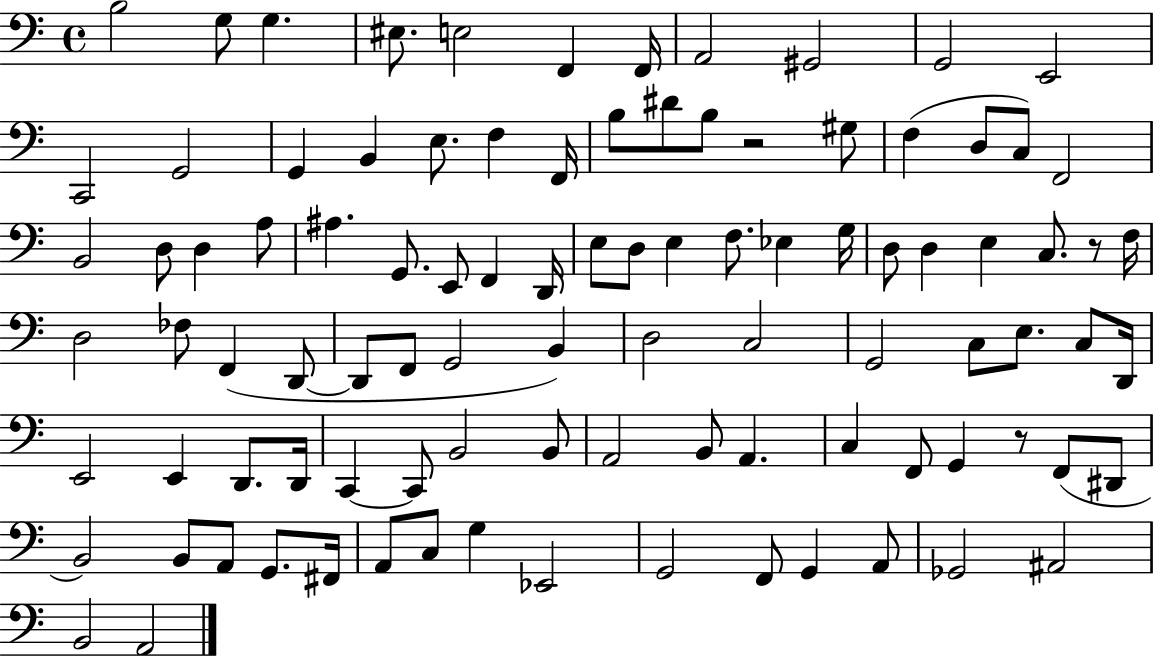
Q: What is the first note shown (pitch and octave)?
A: B3